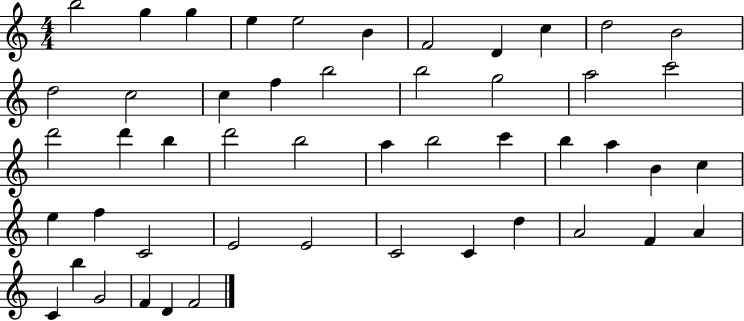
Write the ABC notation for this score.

X:1
T:
M:4/4
L:1/8
K:C
b4 g2 g2 | e2 e4 B2 | F4 D2 c2 | d4 B4 |
d4 c4 | c2 f2 b4 | b4 g4 | a4 c'4 |
d'4 d'2 b2 | d'4 b4 | a2 b4 c'2 | b2 a2 B2 c2 |
e2 f2 C4 | E4 E4 | C4 C2 d2 | A4 F2 A2 |
C2 b2 G4 | F2 D2 F4 |]